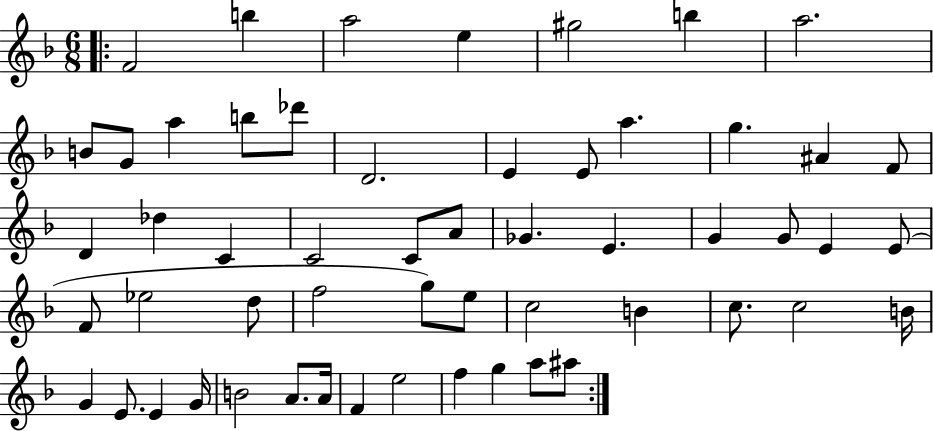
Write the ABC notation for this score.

X:1
T:
M:6/8
L:1/8
K:F
|: F4 =b2 | a4 e2 | ^g4 =b2 | a6 |
=B G a2 =b _d' | D6 | E2 E a3 | g3 ^A2 F |
D2 _d2 C2 | C4 C A | _G3 E3 | G2 G E2 (E |
F _e4 d | f4 g) e | c4 =B2 | c3/2 c4 =B/2 |
G2 E3/2 E2 G/2 | =B4 A3/2 A/2 | F2 e4 | f2 g2 a ^a :|